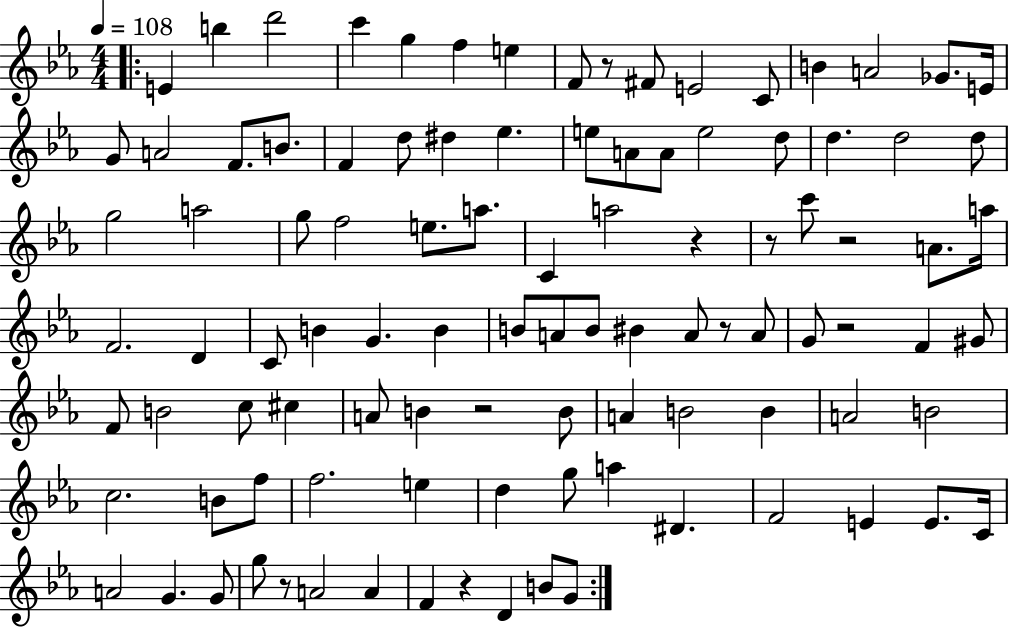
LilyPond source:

{
  \clef treble
  \numericTimeSignature
  \time 4/4
  \key ees \major
  \tempo 4 = 108
  \repeat volta 2 { \bar ".|:" e'4 b''4 d'''2 | c'''4 g''4 f''4 e''4 | f'8 r8 fis'8 e'2 c'8 | b'4 a'2 ges'8. e'16 | \break g'8 a'2 f'8. b'8. | f'4 d''8 dis''4 ees''4. | e''8 a'8 a'8 e''2 d''8 | d''4. d''2 d''8 | \break g''2 a''2 | g''8 f''2 e''8. a''8. | c'4 a''2 r4 | r8 c'''8 r2 a'8. a''16 | \break f'2. d'4 | c'8 b'4 g'4. b'4 | b'8 a'8 b'8 bis'4 a'8 r8 a'8 | g'8 r2 f'4 gis'8 | \break f'8 b'2 c''8 cis''4 | a'8 b'4 r2 b'8 | a'4 b'2 b'4 | a'2 b'2 | \break c''2. b'8 f''8 | f''2. e''4 | d''4 g''8 a''4 dis'4. | f'2 e'4 e'8. c'16 | \break a'2 g'4. g'8 | g''8 r8 a'2 a'4 | f'4 r4 d'4 b'8 g'8 | }
}